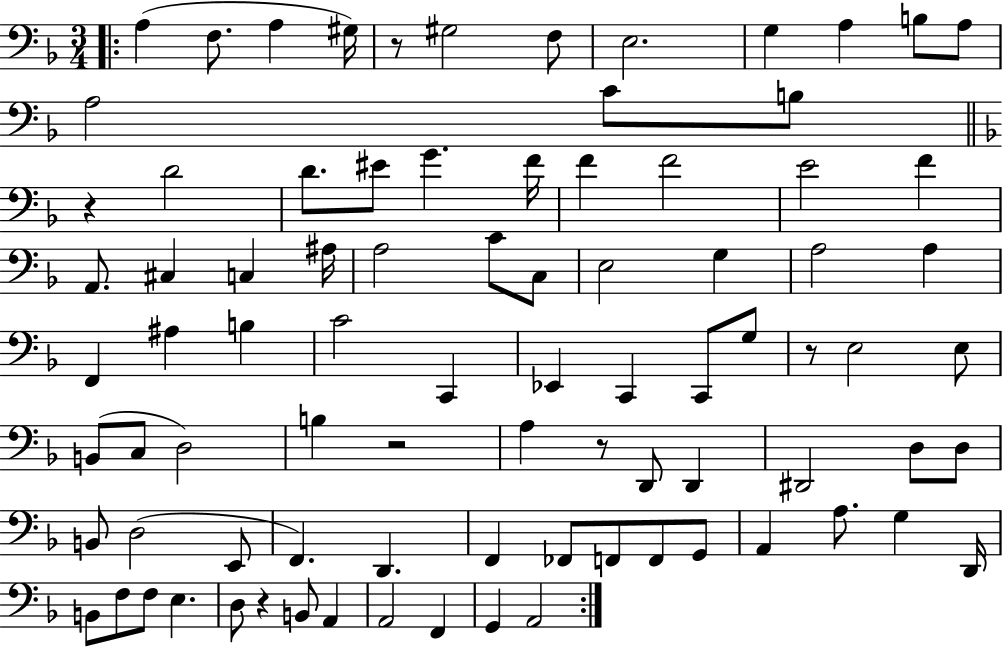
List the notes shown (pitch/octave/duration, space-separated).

A3/q F3/e. A3/q G#3/s R/e G#3/h F3/e E3/h. G3/q A3/q B3/e A3/e A3/h C4/e B3/e R/q D4/h D4/e. E#4/e G4/q. F4/s F4/q F4/h E4/h F4/q A2/e. C#3/q C3/q A#3/s A3/h C4/e C3/e E3/h G3/q A3/h A3/q F2/q A#3/q B3/q C4/h C2/q Eb2/q C2/q C2/e G3/e R/e E3/h E3/e B2/e C3/e D3/h B3/q R/h A3/q R/e D2/e D2/q D#2/h D3/e D3/e B2/e D3/h E2/e F2/q. D2/q. F2/q Fb2/e F2/e F2/e G2/e A2/q A3/e. G3/q D2/s B2/e F3/e F3/e E3/q. D3/e R/q B2/e A2/q A2/h F2/q G2/q A2/h